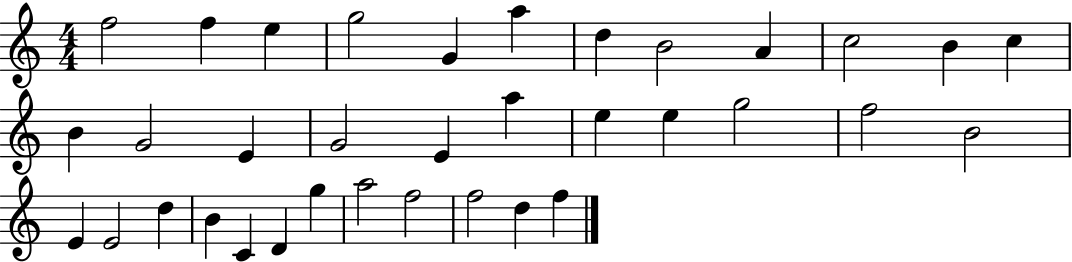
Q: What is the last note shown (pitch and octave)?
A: F5